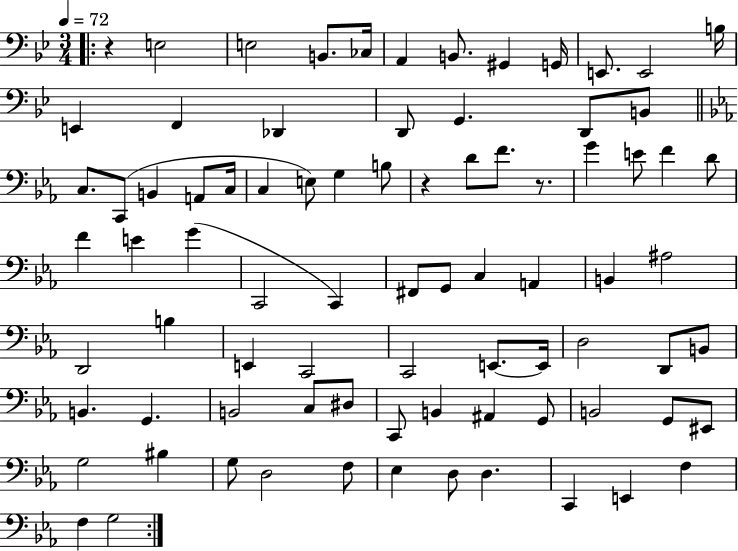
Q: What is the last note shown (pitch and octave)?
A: G3